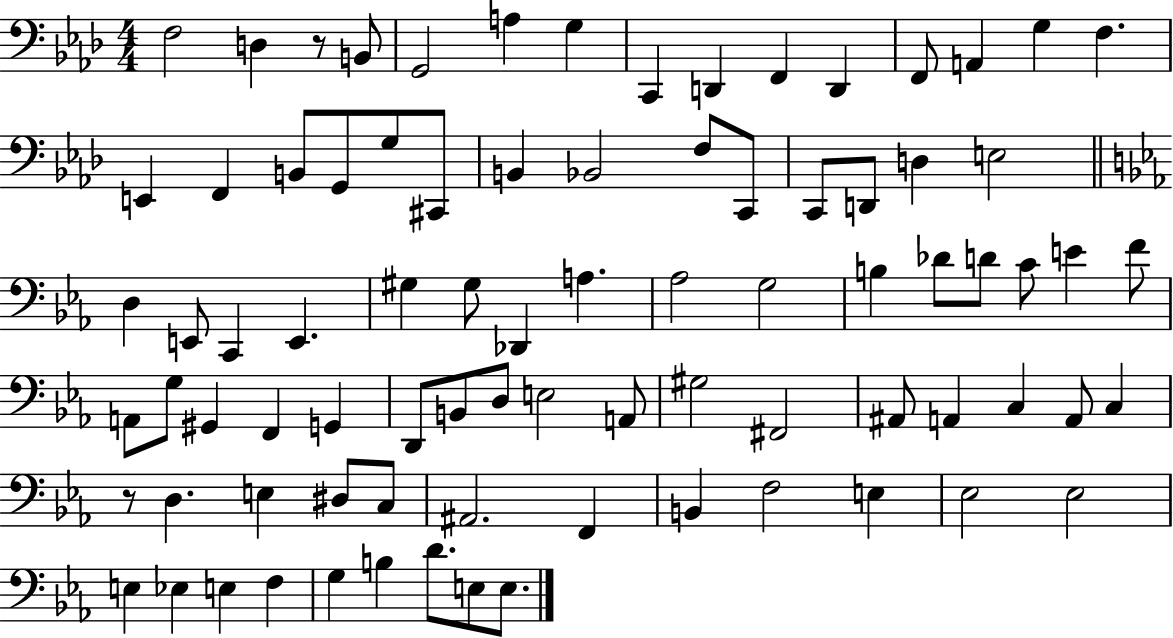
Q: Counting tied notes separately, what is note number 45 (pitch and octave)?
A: A2